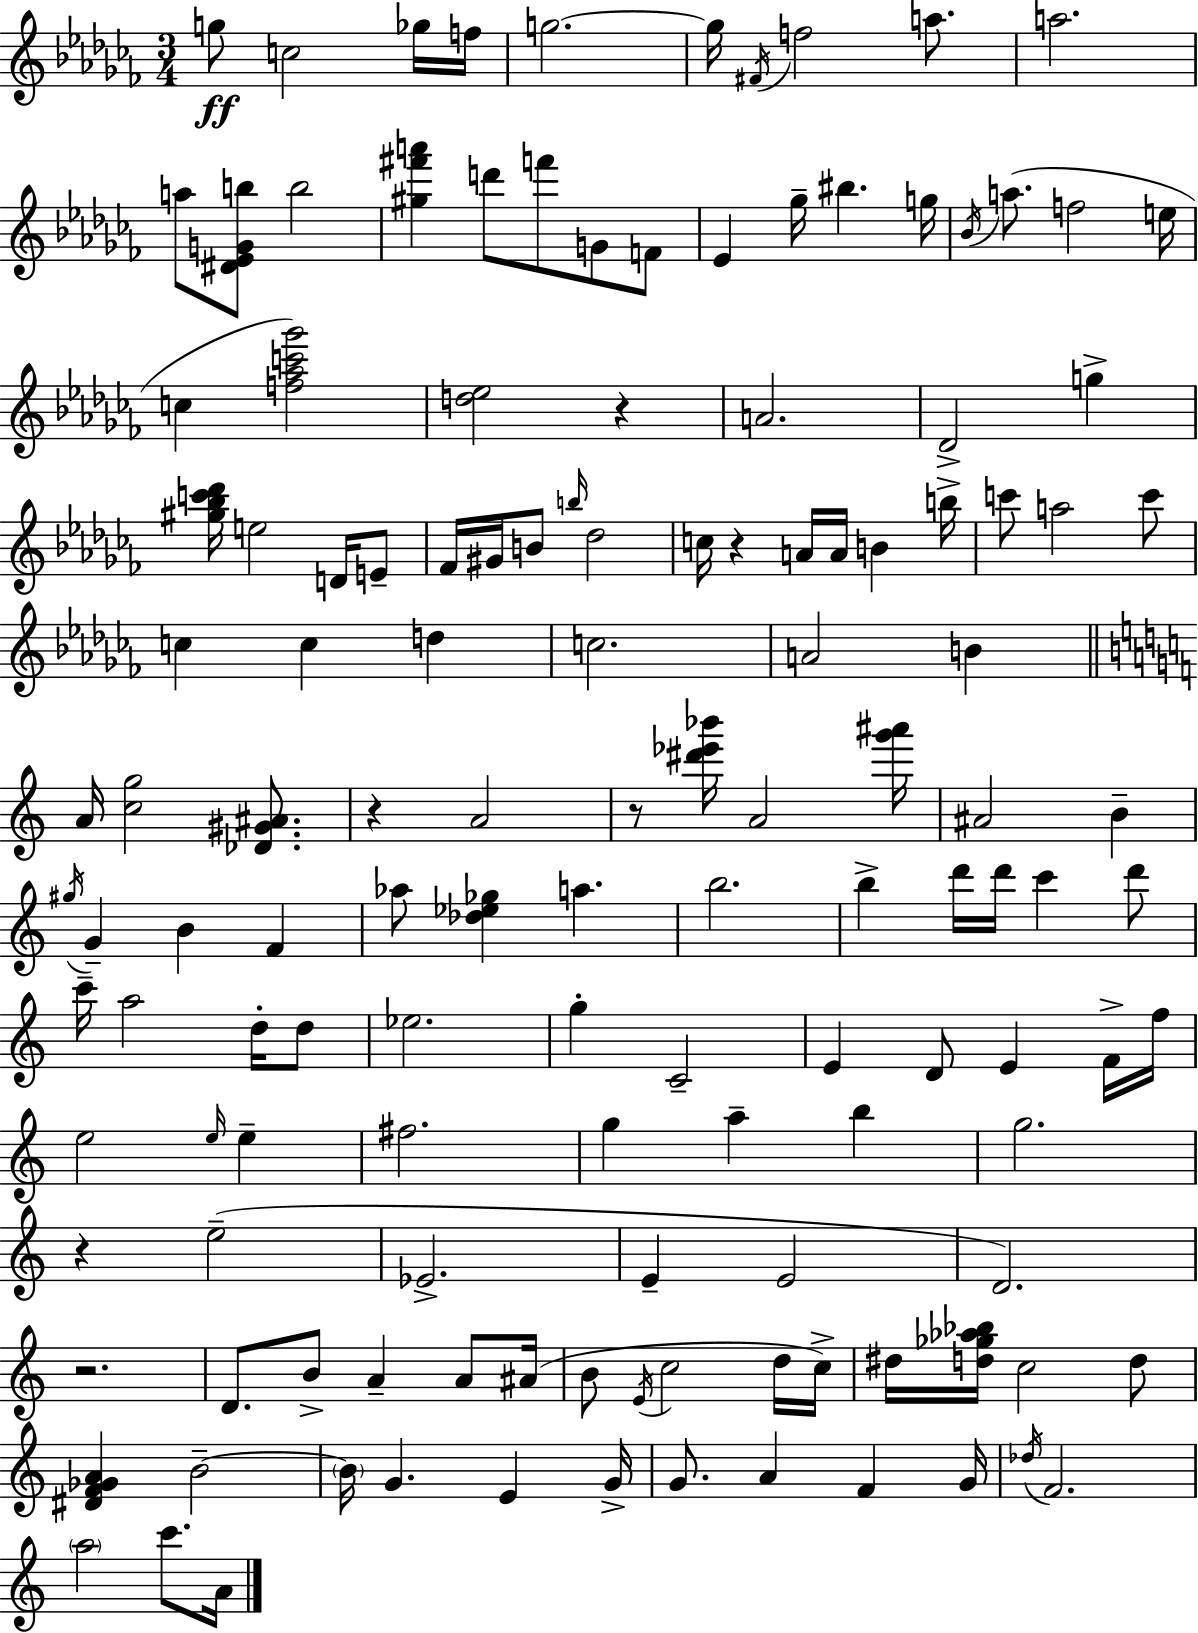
X:1
T:
M:3/4
L:1/8
K:Abm
!ff!=g =c4 _g/2 =f/2 | =g6- | =g/2 {/^F/2} =f4 =a3/2 | =a6 |
=a [^DE=G=b] =b4 | [^g^f'=a']2 =d' =f' =G =F | E2 !tenuto!g/2 ^b3 =g/2 | {/B/2} (=a3/2 =f4 =e/2 |
=c2 [=fa=c'g']4) | [=de]4 z2 | =A6 | !accent!D4 !accent!=g2 |
[^gb=c'd']/2 =e4 =D/2 !tenuto!=E | F/2 ^G/2 =B {=b/2} d4 | =c/2 z2 =A/2 =A/2 =B2 !accent!=b/2 | =c' =a4 =c' |
=c2 =c2 =d2 | =c6 | =A4 =B2 ||
K:C
A/2 [cg]4 [_D^G^A]3/2 | z2 A4 | z [^d'_e'_b']/2 A4 [g'^a']/2 | ^A4 !tenuto!B2 |
{/^g/2} !tenuto!=G2 B2 F2 | _a [_d_e_g]2 =a3 | b6 | !accent!b2 d'/2 d'/2 c'2 d' |
!tenuto!c'/2 a4 .d/2 d | _e6 | .g2 !tenuto!C4 | E2 D E2 !accent!F/2 f/2 |
e4 {e/2} !tenuto!e2 | ^f6 | g2 !tenuto!a2 b2 | g6 |
z2 (!tenuto!e4 | !accent!_E6 | !tenuto!E2 E4 | D6) |
z6 | D3/2 !accent!B !tenuto!A2 A (^A/2 | B {/E/2} c4 d/2 !accent!c/2) | ^d/2 [=d_g_a_b]/2 c4 =d |
[^DF_GA]2 !tenuto!B4- | B/2 G3 E2 !accent!G/2 | G3/2 A2 F2 G/2 | {/_d/2} F6 |
a4 c'3/2 A/2 |]